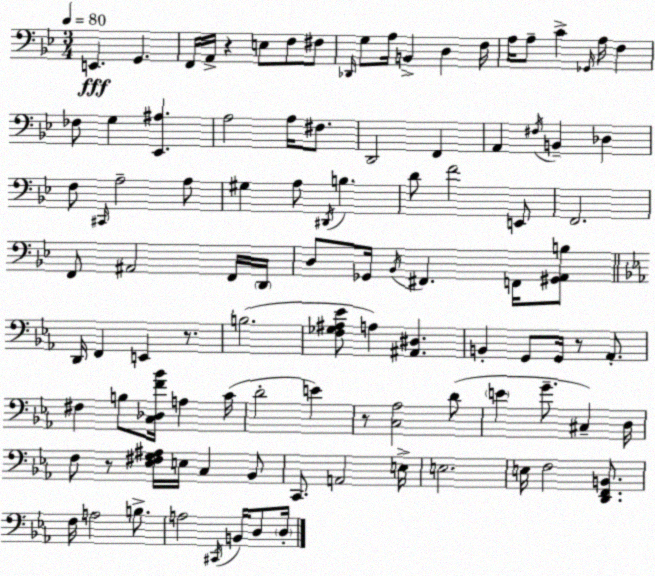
X:1
T:
M:3/4
L:1/8
Q:1/4=80
K:Gm clef=bass
!fff!=E,,3 G,,3 | F,,/2 !accent!A,,/2 z2 =E, F, ^F, | {_D,,/2} G, A,/2 !accent!=B,,2 =D,2 F,/2 | A,/2 !tenuto!A, !accent!C2 {_G,,/2} A,/2 F,2 |
_F, G,2 [E,,^A,]3 | A,4 A,/2 ^F,3/2 | D,,4 F,,2 | A,,2 {/^F,/2} !tenuto!=B,,2 _D,2 |
F, {^C,,/2} !tenuto!A,4 A, | ^G,2 A, {/^D,,/2} =B,3 | D F4 =E,, | F,,6 |
F,, ^A,,4 F,,/2 D,,/2 | D, _G,,/2 {/B,,/2} ^F,,3 =F,,/2 [^G,,A,,=B,] ||
K:Cm clef=bass
D,,/2 F,,2 =E,,2 z3/2 | (=B,6 | [F,_G,^A,E] =A,2) [^A,,^D,]3 | .=B,,2 G,, G,,/2 z .A,,3/2 |
^F,2 =B, [C,_D,=F_B]/2 =A,2 (C/2 | .D4 =E2) | z [C,A,]4 (D | =E2 !tenuto!G3/2 !tenuto!^C,2) D,/2 |
F, z [E,^F,G,^A,]/2 =E,/2 C,2 B,, | C,,3/2 =A,,4 !accent!=E,/2 | =E,6 | =E,/2 F,4 [D,,F,,=B,,]3/2 |
F,/2 =A,4 !accent!=B,3/2 | =A,4 {/^C,,/2} =B,,/2 D, .D,/2 |]